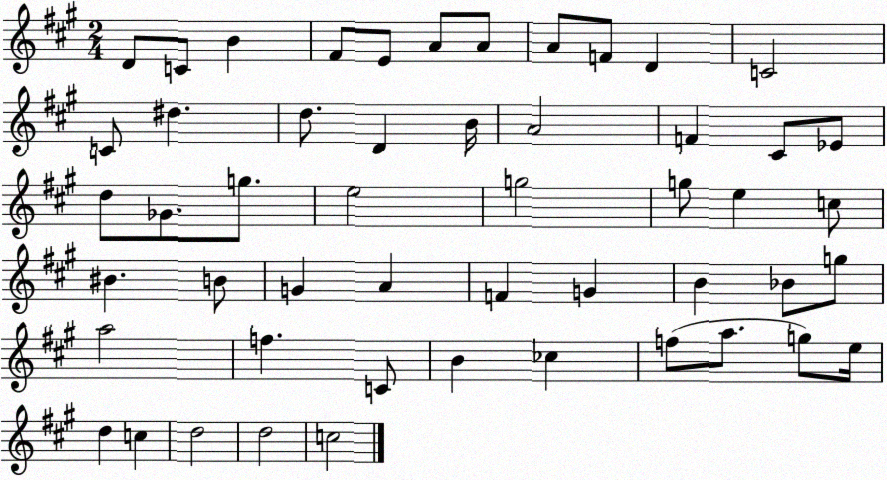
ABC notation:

X:1
T:
M:2/4
L:1/8
K:A
D =C B2 | F E A A | A =F D2 | =C4 |
=C ^d3 | d3/2 D2 B/2 | A4 | =F2 C _E |
d _G3/2 =g3/2 | e4 | =g4 | =g e2 =c |
^B3 =B | =G2 A2 | =F2 =G2 | B2 _B =g |
a4 | =f3 =C | B2 _c2 | (=f a3/2 =g) e/2 |
d2 =c2 | d4 | d4 | =c4 |]